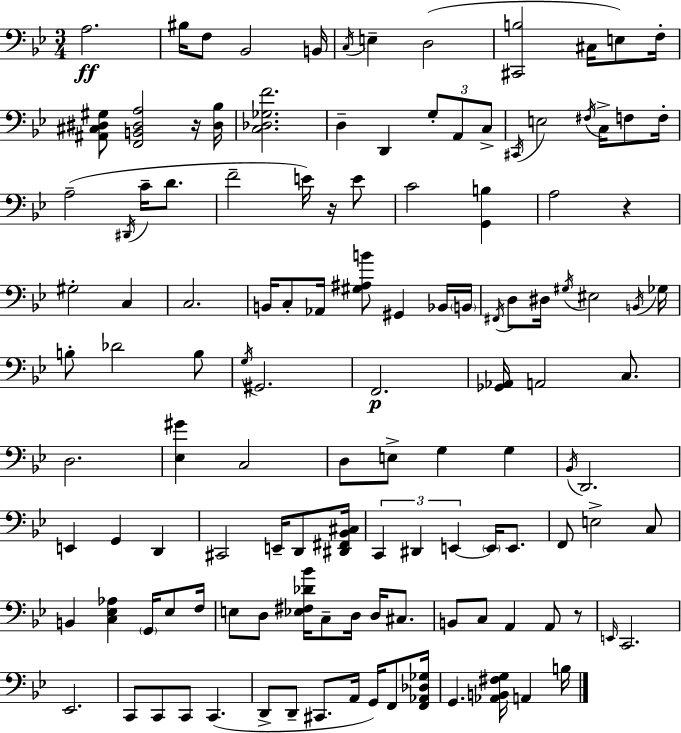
A3/h. B#3/s F3/e Bb2/h B2/s {C3/s} E3/q D3/h [C#2,B3]/h C#3/s E3/e F3/s [A#2,C#3,D#3,G#3]/e [F2,B2,D#3,A3]/h R/s [D#3,Bb3]/s [C3,Db3,Gb3,F4]/h. D3/q D2/q 3(G3/e A2/e C3/e) {C#2/s} E3/h {F#3/s} C3/s F3/e F3/s A3/h {D#2/s} C4/s D4/e. F4/h E4/s R/s E4/e C4/h [G2,B3]/q A3/h R/q G#3/h C3/q C3/h. B2/s C3/e Ab2/s [G#3,A#3,B4]/e G#2/q Bb2/s B2/s {F#2/s} D3/e D#3/s {G#3/s} E#3/h {B2/s} Gb3/s B3/e Db4/h B3/e {G3/s} G#2/h. F2/h. [Gb2,Ab2]/s A2/h C3/e. D3/h. [Eb3,G#4]/q C3/h D3/e E3/e G3/q G3/q {Bb2/s} D2/h. E2/q G2/q D2/q C#2/h E2/s D2/e [D#2,F#2,Bb2,C#3]/s 3(C2/q D#2/q E2/q) E2/s E2/e. F2/e E3/h C3/e B2/q [C3,Eb3,Ab3]/q G2/s Eb3/e F3/s E3/e D3/e [Eb3,F#3,Db4,Bb4]/s C3/e D3/s D3/s C#3/e. B2/e C3/e A2/q A2/e R/e {E2/s} C2/h. Eb2/h. C2/e C2/e C2/e C2/q. D2/e D2/e C#2/e. A2/s G2/s F2/e [F2,Ab2,Db3,Gb3]/s G2/q. [Ab2,B2,F#3,G3]/s A2/q B3/s